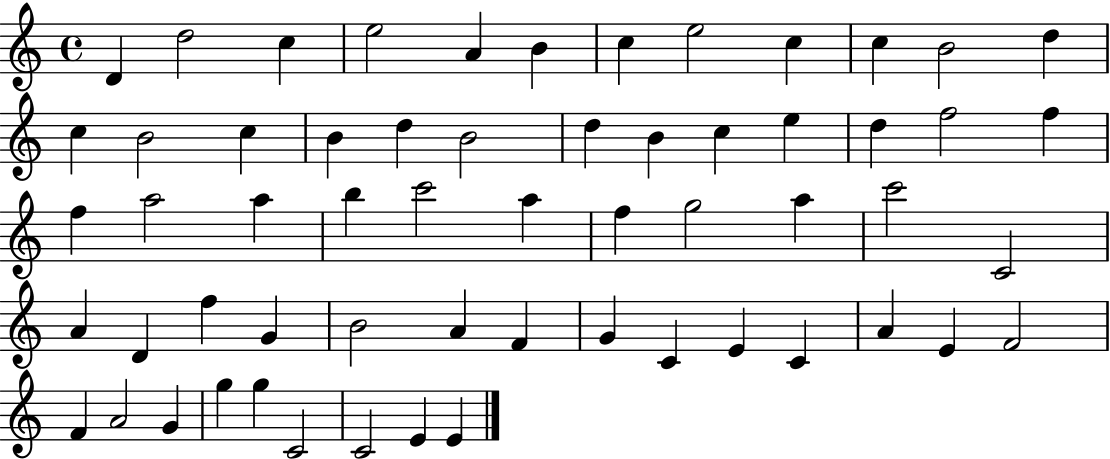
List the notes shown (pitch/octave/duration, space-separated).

D4/q D5/h C5/q E5/h A4/q B4/q C5/q E5/h C5/q C5/q B4/h D5/q C5/q B4/h C5/q B4/q D5/q B4/h D5/q B4/q C5/q E5/q D5/q F5/h F5/q F5/q A5/h A5/q B5/q C6/h A5/q F5/q G5/h A5/q C6/h C4/h A4/q D4/q F5/q G4/q B4/h A4/q F4/q G4/q C4/q E4/q C4/q A4/q E4/q F4/h F4/q A4/h G4/q G5/q G5/q C4/h C4/h E4/q E4/q